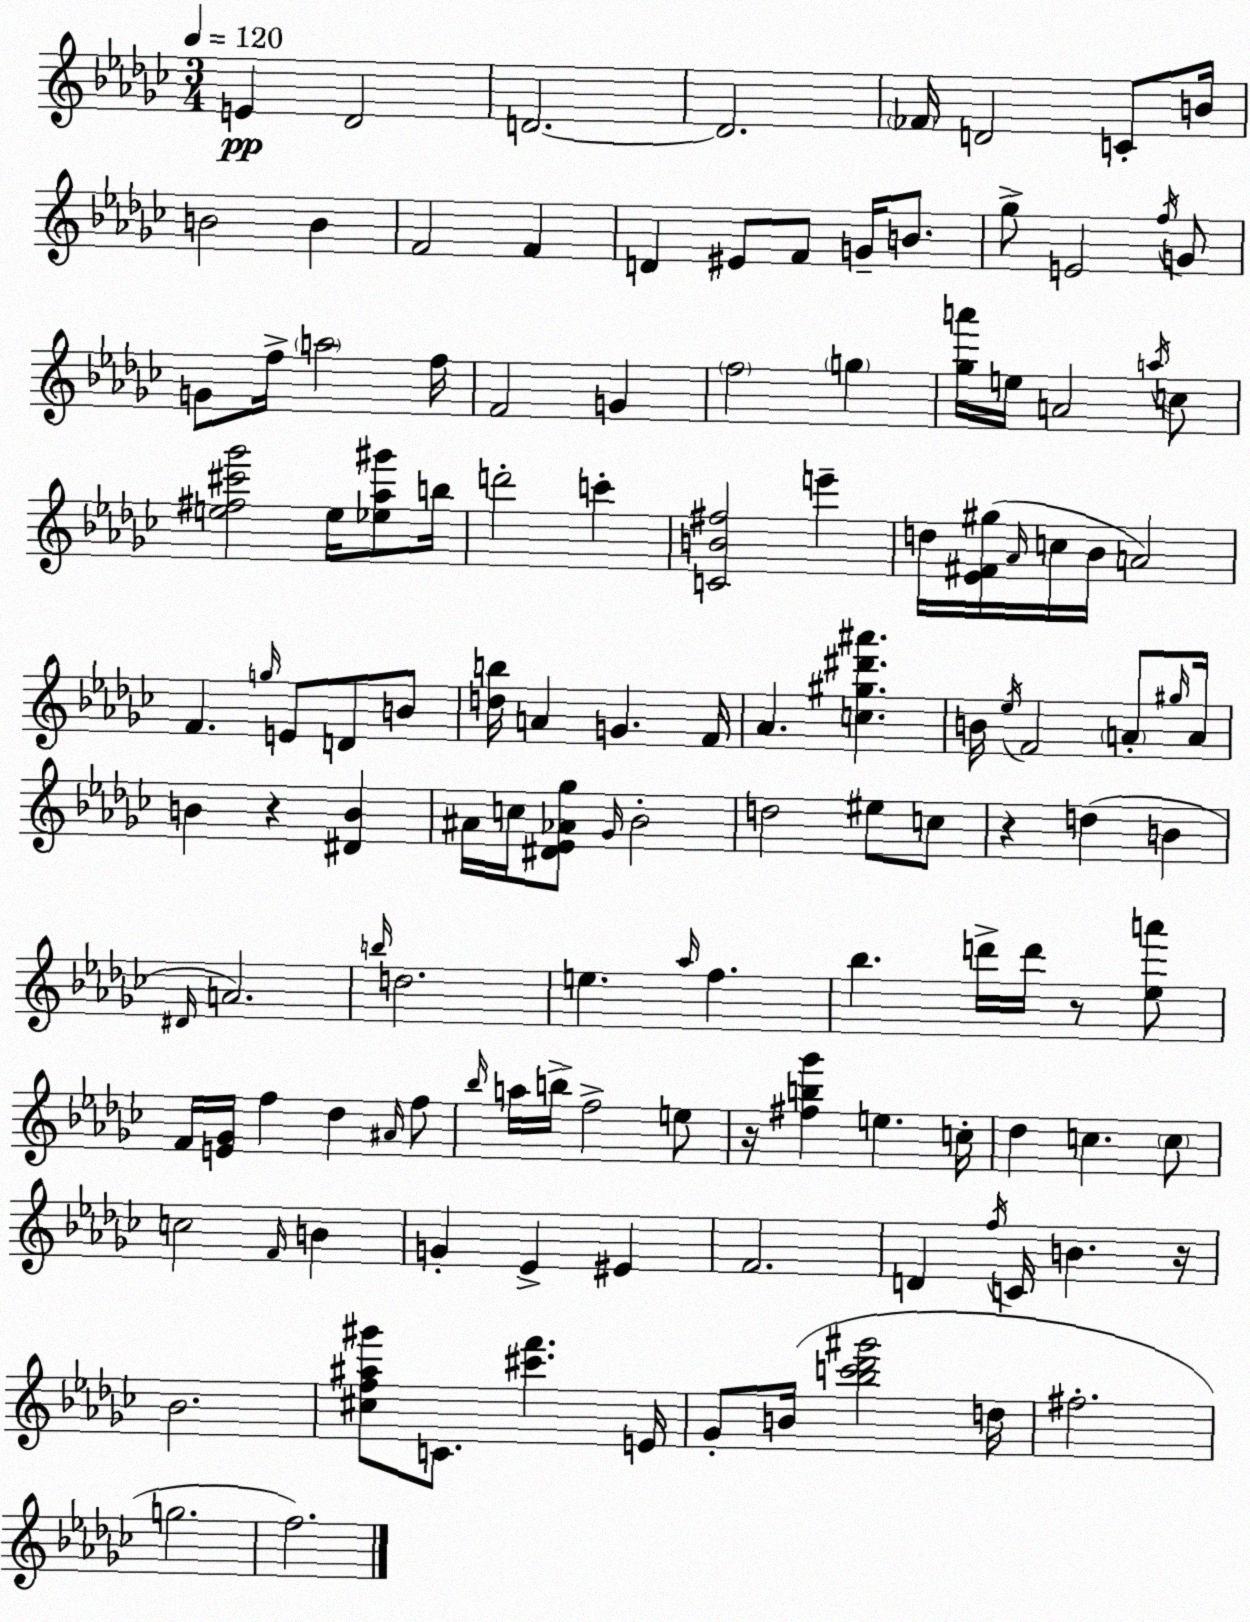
X:1
T:
M:3/4
L:1/8
Q:1/4=120
K:Ebm
!pp!=E2 D4 | =D6- | =D6 | _F/2 =D4 .=C =B/2 |
=B4 =B2 | F4 F2 | =D2 ^E F !tenuto!=G/2 =B3/2 | !accent!g =E4 {/f/2} =G |
=G !accent!f/2 =a4 f/2 | F4 =G2 | f4 =g2 | [g=a']/2 =e/2 =A4 {/=a/2} =c |
[=e^f^c'g']4 =e/2 [_ea^g'] =b/2 | .=d'4 .=c'2 | [=C=B^f]4 !tenuto!=e'2 | =d/2 ([E^F^g]/2 {A/2} =c/2 B/2 =A4) |
F3 {=g/2} =E =D =B | [=d=b]/2 =A2 =G3 F/2 | A3 [=c^g^d'^a']3 | =B/2 {/e/2} F4 .=A {^g/2} =A/2 |
=B2 z2 [^D=B]2 | ^A/2 =c/2 [^DE_Ag] {G/2} .B4 | =d4 ^e =c | z2 (=d2 =B2 |
{^D/2} =A6) | {=b/2} =d6 | =e3 {a/2} f3 | b3 !accent!=d'/2 =d'/2 z [e=a'] |
F/2 [=EG]/2 f2 d2 {^A/2} f | {b/2} =a/2 !accent!=b/2 !accent!f4 =e | z/2 [^f=bg']2 =e3 .=c/2 | d2 =c3 =c |
=c4 {F/2} =B2 | .=G2 !accent!E2 ^E2 | F6 | =D2 {/f/2} =C/2 =B3 z/2 |
B6 | [^cf^a^g'] =C3/2 [^c'f']3 =E/2 | .G (=B/2 [_b=c'd'^g']4 =d/2 | .^f6 |
=g6 | f6) |]